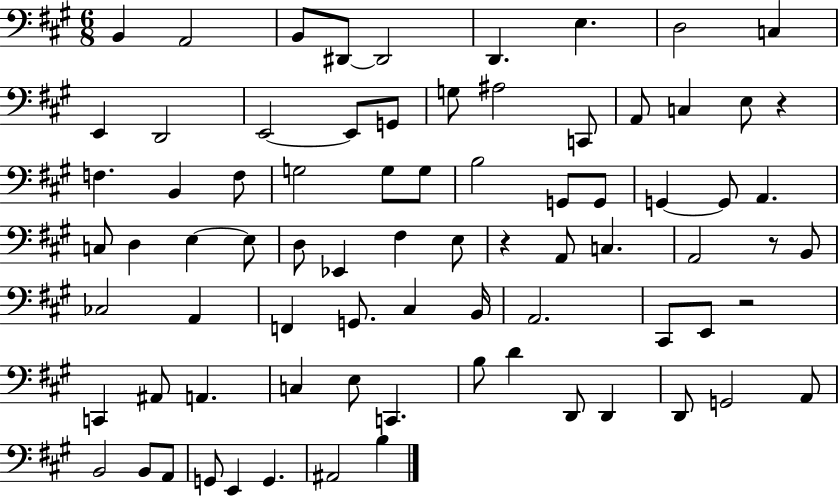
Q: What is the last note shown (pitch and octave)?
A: B3